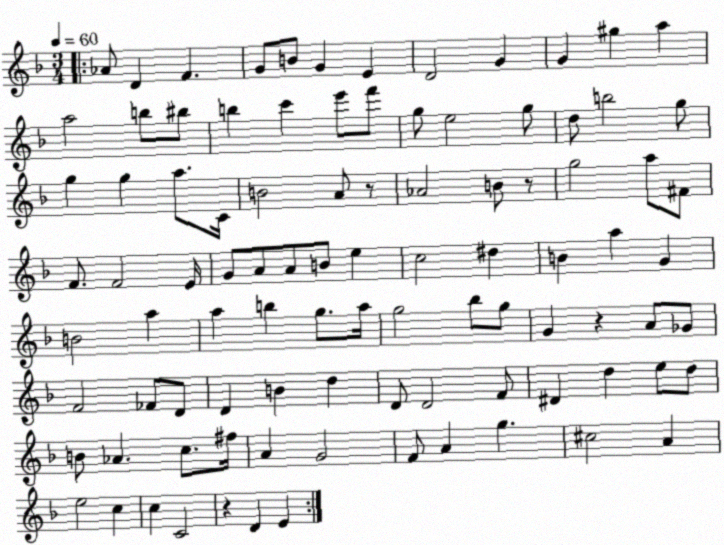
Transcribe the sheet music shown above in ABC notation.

X:1
T:
M:3/4
L:1/8
Q:1/4=60
K:F
|: _A D2 F3 | G =B G2 E2 | D4 G2 | G2 ^g2 a2 |
a4 =b ^b | =b2 c'2 e' f' | g e4 g | d =b4 g |
g2 g2 a3/2 C/2 | =B4 A z | _A4 =B z | g4 a ^F |
F3/2 F4 E/2 | G A A =B e2 | c4 ^d2 | =B2 a2 G2 |
=B4 a2 | a2 =b2 g3/2 a/2 | g4 b g | G2 z2 A _G |
F4 _F D | D2 =B2 d2 | D D4 F | ^D2 =d2 e =d |
=B _A3 c3/2 ^f/2 | A2 G4 | F A2 g3 | ^c4 A2 |
e4 c2 | c2 C4 | z2 D2 E2 :|